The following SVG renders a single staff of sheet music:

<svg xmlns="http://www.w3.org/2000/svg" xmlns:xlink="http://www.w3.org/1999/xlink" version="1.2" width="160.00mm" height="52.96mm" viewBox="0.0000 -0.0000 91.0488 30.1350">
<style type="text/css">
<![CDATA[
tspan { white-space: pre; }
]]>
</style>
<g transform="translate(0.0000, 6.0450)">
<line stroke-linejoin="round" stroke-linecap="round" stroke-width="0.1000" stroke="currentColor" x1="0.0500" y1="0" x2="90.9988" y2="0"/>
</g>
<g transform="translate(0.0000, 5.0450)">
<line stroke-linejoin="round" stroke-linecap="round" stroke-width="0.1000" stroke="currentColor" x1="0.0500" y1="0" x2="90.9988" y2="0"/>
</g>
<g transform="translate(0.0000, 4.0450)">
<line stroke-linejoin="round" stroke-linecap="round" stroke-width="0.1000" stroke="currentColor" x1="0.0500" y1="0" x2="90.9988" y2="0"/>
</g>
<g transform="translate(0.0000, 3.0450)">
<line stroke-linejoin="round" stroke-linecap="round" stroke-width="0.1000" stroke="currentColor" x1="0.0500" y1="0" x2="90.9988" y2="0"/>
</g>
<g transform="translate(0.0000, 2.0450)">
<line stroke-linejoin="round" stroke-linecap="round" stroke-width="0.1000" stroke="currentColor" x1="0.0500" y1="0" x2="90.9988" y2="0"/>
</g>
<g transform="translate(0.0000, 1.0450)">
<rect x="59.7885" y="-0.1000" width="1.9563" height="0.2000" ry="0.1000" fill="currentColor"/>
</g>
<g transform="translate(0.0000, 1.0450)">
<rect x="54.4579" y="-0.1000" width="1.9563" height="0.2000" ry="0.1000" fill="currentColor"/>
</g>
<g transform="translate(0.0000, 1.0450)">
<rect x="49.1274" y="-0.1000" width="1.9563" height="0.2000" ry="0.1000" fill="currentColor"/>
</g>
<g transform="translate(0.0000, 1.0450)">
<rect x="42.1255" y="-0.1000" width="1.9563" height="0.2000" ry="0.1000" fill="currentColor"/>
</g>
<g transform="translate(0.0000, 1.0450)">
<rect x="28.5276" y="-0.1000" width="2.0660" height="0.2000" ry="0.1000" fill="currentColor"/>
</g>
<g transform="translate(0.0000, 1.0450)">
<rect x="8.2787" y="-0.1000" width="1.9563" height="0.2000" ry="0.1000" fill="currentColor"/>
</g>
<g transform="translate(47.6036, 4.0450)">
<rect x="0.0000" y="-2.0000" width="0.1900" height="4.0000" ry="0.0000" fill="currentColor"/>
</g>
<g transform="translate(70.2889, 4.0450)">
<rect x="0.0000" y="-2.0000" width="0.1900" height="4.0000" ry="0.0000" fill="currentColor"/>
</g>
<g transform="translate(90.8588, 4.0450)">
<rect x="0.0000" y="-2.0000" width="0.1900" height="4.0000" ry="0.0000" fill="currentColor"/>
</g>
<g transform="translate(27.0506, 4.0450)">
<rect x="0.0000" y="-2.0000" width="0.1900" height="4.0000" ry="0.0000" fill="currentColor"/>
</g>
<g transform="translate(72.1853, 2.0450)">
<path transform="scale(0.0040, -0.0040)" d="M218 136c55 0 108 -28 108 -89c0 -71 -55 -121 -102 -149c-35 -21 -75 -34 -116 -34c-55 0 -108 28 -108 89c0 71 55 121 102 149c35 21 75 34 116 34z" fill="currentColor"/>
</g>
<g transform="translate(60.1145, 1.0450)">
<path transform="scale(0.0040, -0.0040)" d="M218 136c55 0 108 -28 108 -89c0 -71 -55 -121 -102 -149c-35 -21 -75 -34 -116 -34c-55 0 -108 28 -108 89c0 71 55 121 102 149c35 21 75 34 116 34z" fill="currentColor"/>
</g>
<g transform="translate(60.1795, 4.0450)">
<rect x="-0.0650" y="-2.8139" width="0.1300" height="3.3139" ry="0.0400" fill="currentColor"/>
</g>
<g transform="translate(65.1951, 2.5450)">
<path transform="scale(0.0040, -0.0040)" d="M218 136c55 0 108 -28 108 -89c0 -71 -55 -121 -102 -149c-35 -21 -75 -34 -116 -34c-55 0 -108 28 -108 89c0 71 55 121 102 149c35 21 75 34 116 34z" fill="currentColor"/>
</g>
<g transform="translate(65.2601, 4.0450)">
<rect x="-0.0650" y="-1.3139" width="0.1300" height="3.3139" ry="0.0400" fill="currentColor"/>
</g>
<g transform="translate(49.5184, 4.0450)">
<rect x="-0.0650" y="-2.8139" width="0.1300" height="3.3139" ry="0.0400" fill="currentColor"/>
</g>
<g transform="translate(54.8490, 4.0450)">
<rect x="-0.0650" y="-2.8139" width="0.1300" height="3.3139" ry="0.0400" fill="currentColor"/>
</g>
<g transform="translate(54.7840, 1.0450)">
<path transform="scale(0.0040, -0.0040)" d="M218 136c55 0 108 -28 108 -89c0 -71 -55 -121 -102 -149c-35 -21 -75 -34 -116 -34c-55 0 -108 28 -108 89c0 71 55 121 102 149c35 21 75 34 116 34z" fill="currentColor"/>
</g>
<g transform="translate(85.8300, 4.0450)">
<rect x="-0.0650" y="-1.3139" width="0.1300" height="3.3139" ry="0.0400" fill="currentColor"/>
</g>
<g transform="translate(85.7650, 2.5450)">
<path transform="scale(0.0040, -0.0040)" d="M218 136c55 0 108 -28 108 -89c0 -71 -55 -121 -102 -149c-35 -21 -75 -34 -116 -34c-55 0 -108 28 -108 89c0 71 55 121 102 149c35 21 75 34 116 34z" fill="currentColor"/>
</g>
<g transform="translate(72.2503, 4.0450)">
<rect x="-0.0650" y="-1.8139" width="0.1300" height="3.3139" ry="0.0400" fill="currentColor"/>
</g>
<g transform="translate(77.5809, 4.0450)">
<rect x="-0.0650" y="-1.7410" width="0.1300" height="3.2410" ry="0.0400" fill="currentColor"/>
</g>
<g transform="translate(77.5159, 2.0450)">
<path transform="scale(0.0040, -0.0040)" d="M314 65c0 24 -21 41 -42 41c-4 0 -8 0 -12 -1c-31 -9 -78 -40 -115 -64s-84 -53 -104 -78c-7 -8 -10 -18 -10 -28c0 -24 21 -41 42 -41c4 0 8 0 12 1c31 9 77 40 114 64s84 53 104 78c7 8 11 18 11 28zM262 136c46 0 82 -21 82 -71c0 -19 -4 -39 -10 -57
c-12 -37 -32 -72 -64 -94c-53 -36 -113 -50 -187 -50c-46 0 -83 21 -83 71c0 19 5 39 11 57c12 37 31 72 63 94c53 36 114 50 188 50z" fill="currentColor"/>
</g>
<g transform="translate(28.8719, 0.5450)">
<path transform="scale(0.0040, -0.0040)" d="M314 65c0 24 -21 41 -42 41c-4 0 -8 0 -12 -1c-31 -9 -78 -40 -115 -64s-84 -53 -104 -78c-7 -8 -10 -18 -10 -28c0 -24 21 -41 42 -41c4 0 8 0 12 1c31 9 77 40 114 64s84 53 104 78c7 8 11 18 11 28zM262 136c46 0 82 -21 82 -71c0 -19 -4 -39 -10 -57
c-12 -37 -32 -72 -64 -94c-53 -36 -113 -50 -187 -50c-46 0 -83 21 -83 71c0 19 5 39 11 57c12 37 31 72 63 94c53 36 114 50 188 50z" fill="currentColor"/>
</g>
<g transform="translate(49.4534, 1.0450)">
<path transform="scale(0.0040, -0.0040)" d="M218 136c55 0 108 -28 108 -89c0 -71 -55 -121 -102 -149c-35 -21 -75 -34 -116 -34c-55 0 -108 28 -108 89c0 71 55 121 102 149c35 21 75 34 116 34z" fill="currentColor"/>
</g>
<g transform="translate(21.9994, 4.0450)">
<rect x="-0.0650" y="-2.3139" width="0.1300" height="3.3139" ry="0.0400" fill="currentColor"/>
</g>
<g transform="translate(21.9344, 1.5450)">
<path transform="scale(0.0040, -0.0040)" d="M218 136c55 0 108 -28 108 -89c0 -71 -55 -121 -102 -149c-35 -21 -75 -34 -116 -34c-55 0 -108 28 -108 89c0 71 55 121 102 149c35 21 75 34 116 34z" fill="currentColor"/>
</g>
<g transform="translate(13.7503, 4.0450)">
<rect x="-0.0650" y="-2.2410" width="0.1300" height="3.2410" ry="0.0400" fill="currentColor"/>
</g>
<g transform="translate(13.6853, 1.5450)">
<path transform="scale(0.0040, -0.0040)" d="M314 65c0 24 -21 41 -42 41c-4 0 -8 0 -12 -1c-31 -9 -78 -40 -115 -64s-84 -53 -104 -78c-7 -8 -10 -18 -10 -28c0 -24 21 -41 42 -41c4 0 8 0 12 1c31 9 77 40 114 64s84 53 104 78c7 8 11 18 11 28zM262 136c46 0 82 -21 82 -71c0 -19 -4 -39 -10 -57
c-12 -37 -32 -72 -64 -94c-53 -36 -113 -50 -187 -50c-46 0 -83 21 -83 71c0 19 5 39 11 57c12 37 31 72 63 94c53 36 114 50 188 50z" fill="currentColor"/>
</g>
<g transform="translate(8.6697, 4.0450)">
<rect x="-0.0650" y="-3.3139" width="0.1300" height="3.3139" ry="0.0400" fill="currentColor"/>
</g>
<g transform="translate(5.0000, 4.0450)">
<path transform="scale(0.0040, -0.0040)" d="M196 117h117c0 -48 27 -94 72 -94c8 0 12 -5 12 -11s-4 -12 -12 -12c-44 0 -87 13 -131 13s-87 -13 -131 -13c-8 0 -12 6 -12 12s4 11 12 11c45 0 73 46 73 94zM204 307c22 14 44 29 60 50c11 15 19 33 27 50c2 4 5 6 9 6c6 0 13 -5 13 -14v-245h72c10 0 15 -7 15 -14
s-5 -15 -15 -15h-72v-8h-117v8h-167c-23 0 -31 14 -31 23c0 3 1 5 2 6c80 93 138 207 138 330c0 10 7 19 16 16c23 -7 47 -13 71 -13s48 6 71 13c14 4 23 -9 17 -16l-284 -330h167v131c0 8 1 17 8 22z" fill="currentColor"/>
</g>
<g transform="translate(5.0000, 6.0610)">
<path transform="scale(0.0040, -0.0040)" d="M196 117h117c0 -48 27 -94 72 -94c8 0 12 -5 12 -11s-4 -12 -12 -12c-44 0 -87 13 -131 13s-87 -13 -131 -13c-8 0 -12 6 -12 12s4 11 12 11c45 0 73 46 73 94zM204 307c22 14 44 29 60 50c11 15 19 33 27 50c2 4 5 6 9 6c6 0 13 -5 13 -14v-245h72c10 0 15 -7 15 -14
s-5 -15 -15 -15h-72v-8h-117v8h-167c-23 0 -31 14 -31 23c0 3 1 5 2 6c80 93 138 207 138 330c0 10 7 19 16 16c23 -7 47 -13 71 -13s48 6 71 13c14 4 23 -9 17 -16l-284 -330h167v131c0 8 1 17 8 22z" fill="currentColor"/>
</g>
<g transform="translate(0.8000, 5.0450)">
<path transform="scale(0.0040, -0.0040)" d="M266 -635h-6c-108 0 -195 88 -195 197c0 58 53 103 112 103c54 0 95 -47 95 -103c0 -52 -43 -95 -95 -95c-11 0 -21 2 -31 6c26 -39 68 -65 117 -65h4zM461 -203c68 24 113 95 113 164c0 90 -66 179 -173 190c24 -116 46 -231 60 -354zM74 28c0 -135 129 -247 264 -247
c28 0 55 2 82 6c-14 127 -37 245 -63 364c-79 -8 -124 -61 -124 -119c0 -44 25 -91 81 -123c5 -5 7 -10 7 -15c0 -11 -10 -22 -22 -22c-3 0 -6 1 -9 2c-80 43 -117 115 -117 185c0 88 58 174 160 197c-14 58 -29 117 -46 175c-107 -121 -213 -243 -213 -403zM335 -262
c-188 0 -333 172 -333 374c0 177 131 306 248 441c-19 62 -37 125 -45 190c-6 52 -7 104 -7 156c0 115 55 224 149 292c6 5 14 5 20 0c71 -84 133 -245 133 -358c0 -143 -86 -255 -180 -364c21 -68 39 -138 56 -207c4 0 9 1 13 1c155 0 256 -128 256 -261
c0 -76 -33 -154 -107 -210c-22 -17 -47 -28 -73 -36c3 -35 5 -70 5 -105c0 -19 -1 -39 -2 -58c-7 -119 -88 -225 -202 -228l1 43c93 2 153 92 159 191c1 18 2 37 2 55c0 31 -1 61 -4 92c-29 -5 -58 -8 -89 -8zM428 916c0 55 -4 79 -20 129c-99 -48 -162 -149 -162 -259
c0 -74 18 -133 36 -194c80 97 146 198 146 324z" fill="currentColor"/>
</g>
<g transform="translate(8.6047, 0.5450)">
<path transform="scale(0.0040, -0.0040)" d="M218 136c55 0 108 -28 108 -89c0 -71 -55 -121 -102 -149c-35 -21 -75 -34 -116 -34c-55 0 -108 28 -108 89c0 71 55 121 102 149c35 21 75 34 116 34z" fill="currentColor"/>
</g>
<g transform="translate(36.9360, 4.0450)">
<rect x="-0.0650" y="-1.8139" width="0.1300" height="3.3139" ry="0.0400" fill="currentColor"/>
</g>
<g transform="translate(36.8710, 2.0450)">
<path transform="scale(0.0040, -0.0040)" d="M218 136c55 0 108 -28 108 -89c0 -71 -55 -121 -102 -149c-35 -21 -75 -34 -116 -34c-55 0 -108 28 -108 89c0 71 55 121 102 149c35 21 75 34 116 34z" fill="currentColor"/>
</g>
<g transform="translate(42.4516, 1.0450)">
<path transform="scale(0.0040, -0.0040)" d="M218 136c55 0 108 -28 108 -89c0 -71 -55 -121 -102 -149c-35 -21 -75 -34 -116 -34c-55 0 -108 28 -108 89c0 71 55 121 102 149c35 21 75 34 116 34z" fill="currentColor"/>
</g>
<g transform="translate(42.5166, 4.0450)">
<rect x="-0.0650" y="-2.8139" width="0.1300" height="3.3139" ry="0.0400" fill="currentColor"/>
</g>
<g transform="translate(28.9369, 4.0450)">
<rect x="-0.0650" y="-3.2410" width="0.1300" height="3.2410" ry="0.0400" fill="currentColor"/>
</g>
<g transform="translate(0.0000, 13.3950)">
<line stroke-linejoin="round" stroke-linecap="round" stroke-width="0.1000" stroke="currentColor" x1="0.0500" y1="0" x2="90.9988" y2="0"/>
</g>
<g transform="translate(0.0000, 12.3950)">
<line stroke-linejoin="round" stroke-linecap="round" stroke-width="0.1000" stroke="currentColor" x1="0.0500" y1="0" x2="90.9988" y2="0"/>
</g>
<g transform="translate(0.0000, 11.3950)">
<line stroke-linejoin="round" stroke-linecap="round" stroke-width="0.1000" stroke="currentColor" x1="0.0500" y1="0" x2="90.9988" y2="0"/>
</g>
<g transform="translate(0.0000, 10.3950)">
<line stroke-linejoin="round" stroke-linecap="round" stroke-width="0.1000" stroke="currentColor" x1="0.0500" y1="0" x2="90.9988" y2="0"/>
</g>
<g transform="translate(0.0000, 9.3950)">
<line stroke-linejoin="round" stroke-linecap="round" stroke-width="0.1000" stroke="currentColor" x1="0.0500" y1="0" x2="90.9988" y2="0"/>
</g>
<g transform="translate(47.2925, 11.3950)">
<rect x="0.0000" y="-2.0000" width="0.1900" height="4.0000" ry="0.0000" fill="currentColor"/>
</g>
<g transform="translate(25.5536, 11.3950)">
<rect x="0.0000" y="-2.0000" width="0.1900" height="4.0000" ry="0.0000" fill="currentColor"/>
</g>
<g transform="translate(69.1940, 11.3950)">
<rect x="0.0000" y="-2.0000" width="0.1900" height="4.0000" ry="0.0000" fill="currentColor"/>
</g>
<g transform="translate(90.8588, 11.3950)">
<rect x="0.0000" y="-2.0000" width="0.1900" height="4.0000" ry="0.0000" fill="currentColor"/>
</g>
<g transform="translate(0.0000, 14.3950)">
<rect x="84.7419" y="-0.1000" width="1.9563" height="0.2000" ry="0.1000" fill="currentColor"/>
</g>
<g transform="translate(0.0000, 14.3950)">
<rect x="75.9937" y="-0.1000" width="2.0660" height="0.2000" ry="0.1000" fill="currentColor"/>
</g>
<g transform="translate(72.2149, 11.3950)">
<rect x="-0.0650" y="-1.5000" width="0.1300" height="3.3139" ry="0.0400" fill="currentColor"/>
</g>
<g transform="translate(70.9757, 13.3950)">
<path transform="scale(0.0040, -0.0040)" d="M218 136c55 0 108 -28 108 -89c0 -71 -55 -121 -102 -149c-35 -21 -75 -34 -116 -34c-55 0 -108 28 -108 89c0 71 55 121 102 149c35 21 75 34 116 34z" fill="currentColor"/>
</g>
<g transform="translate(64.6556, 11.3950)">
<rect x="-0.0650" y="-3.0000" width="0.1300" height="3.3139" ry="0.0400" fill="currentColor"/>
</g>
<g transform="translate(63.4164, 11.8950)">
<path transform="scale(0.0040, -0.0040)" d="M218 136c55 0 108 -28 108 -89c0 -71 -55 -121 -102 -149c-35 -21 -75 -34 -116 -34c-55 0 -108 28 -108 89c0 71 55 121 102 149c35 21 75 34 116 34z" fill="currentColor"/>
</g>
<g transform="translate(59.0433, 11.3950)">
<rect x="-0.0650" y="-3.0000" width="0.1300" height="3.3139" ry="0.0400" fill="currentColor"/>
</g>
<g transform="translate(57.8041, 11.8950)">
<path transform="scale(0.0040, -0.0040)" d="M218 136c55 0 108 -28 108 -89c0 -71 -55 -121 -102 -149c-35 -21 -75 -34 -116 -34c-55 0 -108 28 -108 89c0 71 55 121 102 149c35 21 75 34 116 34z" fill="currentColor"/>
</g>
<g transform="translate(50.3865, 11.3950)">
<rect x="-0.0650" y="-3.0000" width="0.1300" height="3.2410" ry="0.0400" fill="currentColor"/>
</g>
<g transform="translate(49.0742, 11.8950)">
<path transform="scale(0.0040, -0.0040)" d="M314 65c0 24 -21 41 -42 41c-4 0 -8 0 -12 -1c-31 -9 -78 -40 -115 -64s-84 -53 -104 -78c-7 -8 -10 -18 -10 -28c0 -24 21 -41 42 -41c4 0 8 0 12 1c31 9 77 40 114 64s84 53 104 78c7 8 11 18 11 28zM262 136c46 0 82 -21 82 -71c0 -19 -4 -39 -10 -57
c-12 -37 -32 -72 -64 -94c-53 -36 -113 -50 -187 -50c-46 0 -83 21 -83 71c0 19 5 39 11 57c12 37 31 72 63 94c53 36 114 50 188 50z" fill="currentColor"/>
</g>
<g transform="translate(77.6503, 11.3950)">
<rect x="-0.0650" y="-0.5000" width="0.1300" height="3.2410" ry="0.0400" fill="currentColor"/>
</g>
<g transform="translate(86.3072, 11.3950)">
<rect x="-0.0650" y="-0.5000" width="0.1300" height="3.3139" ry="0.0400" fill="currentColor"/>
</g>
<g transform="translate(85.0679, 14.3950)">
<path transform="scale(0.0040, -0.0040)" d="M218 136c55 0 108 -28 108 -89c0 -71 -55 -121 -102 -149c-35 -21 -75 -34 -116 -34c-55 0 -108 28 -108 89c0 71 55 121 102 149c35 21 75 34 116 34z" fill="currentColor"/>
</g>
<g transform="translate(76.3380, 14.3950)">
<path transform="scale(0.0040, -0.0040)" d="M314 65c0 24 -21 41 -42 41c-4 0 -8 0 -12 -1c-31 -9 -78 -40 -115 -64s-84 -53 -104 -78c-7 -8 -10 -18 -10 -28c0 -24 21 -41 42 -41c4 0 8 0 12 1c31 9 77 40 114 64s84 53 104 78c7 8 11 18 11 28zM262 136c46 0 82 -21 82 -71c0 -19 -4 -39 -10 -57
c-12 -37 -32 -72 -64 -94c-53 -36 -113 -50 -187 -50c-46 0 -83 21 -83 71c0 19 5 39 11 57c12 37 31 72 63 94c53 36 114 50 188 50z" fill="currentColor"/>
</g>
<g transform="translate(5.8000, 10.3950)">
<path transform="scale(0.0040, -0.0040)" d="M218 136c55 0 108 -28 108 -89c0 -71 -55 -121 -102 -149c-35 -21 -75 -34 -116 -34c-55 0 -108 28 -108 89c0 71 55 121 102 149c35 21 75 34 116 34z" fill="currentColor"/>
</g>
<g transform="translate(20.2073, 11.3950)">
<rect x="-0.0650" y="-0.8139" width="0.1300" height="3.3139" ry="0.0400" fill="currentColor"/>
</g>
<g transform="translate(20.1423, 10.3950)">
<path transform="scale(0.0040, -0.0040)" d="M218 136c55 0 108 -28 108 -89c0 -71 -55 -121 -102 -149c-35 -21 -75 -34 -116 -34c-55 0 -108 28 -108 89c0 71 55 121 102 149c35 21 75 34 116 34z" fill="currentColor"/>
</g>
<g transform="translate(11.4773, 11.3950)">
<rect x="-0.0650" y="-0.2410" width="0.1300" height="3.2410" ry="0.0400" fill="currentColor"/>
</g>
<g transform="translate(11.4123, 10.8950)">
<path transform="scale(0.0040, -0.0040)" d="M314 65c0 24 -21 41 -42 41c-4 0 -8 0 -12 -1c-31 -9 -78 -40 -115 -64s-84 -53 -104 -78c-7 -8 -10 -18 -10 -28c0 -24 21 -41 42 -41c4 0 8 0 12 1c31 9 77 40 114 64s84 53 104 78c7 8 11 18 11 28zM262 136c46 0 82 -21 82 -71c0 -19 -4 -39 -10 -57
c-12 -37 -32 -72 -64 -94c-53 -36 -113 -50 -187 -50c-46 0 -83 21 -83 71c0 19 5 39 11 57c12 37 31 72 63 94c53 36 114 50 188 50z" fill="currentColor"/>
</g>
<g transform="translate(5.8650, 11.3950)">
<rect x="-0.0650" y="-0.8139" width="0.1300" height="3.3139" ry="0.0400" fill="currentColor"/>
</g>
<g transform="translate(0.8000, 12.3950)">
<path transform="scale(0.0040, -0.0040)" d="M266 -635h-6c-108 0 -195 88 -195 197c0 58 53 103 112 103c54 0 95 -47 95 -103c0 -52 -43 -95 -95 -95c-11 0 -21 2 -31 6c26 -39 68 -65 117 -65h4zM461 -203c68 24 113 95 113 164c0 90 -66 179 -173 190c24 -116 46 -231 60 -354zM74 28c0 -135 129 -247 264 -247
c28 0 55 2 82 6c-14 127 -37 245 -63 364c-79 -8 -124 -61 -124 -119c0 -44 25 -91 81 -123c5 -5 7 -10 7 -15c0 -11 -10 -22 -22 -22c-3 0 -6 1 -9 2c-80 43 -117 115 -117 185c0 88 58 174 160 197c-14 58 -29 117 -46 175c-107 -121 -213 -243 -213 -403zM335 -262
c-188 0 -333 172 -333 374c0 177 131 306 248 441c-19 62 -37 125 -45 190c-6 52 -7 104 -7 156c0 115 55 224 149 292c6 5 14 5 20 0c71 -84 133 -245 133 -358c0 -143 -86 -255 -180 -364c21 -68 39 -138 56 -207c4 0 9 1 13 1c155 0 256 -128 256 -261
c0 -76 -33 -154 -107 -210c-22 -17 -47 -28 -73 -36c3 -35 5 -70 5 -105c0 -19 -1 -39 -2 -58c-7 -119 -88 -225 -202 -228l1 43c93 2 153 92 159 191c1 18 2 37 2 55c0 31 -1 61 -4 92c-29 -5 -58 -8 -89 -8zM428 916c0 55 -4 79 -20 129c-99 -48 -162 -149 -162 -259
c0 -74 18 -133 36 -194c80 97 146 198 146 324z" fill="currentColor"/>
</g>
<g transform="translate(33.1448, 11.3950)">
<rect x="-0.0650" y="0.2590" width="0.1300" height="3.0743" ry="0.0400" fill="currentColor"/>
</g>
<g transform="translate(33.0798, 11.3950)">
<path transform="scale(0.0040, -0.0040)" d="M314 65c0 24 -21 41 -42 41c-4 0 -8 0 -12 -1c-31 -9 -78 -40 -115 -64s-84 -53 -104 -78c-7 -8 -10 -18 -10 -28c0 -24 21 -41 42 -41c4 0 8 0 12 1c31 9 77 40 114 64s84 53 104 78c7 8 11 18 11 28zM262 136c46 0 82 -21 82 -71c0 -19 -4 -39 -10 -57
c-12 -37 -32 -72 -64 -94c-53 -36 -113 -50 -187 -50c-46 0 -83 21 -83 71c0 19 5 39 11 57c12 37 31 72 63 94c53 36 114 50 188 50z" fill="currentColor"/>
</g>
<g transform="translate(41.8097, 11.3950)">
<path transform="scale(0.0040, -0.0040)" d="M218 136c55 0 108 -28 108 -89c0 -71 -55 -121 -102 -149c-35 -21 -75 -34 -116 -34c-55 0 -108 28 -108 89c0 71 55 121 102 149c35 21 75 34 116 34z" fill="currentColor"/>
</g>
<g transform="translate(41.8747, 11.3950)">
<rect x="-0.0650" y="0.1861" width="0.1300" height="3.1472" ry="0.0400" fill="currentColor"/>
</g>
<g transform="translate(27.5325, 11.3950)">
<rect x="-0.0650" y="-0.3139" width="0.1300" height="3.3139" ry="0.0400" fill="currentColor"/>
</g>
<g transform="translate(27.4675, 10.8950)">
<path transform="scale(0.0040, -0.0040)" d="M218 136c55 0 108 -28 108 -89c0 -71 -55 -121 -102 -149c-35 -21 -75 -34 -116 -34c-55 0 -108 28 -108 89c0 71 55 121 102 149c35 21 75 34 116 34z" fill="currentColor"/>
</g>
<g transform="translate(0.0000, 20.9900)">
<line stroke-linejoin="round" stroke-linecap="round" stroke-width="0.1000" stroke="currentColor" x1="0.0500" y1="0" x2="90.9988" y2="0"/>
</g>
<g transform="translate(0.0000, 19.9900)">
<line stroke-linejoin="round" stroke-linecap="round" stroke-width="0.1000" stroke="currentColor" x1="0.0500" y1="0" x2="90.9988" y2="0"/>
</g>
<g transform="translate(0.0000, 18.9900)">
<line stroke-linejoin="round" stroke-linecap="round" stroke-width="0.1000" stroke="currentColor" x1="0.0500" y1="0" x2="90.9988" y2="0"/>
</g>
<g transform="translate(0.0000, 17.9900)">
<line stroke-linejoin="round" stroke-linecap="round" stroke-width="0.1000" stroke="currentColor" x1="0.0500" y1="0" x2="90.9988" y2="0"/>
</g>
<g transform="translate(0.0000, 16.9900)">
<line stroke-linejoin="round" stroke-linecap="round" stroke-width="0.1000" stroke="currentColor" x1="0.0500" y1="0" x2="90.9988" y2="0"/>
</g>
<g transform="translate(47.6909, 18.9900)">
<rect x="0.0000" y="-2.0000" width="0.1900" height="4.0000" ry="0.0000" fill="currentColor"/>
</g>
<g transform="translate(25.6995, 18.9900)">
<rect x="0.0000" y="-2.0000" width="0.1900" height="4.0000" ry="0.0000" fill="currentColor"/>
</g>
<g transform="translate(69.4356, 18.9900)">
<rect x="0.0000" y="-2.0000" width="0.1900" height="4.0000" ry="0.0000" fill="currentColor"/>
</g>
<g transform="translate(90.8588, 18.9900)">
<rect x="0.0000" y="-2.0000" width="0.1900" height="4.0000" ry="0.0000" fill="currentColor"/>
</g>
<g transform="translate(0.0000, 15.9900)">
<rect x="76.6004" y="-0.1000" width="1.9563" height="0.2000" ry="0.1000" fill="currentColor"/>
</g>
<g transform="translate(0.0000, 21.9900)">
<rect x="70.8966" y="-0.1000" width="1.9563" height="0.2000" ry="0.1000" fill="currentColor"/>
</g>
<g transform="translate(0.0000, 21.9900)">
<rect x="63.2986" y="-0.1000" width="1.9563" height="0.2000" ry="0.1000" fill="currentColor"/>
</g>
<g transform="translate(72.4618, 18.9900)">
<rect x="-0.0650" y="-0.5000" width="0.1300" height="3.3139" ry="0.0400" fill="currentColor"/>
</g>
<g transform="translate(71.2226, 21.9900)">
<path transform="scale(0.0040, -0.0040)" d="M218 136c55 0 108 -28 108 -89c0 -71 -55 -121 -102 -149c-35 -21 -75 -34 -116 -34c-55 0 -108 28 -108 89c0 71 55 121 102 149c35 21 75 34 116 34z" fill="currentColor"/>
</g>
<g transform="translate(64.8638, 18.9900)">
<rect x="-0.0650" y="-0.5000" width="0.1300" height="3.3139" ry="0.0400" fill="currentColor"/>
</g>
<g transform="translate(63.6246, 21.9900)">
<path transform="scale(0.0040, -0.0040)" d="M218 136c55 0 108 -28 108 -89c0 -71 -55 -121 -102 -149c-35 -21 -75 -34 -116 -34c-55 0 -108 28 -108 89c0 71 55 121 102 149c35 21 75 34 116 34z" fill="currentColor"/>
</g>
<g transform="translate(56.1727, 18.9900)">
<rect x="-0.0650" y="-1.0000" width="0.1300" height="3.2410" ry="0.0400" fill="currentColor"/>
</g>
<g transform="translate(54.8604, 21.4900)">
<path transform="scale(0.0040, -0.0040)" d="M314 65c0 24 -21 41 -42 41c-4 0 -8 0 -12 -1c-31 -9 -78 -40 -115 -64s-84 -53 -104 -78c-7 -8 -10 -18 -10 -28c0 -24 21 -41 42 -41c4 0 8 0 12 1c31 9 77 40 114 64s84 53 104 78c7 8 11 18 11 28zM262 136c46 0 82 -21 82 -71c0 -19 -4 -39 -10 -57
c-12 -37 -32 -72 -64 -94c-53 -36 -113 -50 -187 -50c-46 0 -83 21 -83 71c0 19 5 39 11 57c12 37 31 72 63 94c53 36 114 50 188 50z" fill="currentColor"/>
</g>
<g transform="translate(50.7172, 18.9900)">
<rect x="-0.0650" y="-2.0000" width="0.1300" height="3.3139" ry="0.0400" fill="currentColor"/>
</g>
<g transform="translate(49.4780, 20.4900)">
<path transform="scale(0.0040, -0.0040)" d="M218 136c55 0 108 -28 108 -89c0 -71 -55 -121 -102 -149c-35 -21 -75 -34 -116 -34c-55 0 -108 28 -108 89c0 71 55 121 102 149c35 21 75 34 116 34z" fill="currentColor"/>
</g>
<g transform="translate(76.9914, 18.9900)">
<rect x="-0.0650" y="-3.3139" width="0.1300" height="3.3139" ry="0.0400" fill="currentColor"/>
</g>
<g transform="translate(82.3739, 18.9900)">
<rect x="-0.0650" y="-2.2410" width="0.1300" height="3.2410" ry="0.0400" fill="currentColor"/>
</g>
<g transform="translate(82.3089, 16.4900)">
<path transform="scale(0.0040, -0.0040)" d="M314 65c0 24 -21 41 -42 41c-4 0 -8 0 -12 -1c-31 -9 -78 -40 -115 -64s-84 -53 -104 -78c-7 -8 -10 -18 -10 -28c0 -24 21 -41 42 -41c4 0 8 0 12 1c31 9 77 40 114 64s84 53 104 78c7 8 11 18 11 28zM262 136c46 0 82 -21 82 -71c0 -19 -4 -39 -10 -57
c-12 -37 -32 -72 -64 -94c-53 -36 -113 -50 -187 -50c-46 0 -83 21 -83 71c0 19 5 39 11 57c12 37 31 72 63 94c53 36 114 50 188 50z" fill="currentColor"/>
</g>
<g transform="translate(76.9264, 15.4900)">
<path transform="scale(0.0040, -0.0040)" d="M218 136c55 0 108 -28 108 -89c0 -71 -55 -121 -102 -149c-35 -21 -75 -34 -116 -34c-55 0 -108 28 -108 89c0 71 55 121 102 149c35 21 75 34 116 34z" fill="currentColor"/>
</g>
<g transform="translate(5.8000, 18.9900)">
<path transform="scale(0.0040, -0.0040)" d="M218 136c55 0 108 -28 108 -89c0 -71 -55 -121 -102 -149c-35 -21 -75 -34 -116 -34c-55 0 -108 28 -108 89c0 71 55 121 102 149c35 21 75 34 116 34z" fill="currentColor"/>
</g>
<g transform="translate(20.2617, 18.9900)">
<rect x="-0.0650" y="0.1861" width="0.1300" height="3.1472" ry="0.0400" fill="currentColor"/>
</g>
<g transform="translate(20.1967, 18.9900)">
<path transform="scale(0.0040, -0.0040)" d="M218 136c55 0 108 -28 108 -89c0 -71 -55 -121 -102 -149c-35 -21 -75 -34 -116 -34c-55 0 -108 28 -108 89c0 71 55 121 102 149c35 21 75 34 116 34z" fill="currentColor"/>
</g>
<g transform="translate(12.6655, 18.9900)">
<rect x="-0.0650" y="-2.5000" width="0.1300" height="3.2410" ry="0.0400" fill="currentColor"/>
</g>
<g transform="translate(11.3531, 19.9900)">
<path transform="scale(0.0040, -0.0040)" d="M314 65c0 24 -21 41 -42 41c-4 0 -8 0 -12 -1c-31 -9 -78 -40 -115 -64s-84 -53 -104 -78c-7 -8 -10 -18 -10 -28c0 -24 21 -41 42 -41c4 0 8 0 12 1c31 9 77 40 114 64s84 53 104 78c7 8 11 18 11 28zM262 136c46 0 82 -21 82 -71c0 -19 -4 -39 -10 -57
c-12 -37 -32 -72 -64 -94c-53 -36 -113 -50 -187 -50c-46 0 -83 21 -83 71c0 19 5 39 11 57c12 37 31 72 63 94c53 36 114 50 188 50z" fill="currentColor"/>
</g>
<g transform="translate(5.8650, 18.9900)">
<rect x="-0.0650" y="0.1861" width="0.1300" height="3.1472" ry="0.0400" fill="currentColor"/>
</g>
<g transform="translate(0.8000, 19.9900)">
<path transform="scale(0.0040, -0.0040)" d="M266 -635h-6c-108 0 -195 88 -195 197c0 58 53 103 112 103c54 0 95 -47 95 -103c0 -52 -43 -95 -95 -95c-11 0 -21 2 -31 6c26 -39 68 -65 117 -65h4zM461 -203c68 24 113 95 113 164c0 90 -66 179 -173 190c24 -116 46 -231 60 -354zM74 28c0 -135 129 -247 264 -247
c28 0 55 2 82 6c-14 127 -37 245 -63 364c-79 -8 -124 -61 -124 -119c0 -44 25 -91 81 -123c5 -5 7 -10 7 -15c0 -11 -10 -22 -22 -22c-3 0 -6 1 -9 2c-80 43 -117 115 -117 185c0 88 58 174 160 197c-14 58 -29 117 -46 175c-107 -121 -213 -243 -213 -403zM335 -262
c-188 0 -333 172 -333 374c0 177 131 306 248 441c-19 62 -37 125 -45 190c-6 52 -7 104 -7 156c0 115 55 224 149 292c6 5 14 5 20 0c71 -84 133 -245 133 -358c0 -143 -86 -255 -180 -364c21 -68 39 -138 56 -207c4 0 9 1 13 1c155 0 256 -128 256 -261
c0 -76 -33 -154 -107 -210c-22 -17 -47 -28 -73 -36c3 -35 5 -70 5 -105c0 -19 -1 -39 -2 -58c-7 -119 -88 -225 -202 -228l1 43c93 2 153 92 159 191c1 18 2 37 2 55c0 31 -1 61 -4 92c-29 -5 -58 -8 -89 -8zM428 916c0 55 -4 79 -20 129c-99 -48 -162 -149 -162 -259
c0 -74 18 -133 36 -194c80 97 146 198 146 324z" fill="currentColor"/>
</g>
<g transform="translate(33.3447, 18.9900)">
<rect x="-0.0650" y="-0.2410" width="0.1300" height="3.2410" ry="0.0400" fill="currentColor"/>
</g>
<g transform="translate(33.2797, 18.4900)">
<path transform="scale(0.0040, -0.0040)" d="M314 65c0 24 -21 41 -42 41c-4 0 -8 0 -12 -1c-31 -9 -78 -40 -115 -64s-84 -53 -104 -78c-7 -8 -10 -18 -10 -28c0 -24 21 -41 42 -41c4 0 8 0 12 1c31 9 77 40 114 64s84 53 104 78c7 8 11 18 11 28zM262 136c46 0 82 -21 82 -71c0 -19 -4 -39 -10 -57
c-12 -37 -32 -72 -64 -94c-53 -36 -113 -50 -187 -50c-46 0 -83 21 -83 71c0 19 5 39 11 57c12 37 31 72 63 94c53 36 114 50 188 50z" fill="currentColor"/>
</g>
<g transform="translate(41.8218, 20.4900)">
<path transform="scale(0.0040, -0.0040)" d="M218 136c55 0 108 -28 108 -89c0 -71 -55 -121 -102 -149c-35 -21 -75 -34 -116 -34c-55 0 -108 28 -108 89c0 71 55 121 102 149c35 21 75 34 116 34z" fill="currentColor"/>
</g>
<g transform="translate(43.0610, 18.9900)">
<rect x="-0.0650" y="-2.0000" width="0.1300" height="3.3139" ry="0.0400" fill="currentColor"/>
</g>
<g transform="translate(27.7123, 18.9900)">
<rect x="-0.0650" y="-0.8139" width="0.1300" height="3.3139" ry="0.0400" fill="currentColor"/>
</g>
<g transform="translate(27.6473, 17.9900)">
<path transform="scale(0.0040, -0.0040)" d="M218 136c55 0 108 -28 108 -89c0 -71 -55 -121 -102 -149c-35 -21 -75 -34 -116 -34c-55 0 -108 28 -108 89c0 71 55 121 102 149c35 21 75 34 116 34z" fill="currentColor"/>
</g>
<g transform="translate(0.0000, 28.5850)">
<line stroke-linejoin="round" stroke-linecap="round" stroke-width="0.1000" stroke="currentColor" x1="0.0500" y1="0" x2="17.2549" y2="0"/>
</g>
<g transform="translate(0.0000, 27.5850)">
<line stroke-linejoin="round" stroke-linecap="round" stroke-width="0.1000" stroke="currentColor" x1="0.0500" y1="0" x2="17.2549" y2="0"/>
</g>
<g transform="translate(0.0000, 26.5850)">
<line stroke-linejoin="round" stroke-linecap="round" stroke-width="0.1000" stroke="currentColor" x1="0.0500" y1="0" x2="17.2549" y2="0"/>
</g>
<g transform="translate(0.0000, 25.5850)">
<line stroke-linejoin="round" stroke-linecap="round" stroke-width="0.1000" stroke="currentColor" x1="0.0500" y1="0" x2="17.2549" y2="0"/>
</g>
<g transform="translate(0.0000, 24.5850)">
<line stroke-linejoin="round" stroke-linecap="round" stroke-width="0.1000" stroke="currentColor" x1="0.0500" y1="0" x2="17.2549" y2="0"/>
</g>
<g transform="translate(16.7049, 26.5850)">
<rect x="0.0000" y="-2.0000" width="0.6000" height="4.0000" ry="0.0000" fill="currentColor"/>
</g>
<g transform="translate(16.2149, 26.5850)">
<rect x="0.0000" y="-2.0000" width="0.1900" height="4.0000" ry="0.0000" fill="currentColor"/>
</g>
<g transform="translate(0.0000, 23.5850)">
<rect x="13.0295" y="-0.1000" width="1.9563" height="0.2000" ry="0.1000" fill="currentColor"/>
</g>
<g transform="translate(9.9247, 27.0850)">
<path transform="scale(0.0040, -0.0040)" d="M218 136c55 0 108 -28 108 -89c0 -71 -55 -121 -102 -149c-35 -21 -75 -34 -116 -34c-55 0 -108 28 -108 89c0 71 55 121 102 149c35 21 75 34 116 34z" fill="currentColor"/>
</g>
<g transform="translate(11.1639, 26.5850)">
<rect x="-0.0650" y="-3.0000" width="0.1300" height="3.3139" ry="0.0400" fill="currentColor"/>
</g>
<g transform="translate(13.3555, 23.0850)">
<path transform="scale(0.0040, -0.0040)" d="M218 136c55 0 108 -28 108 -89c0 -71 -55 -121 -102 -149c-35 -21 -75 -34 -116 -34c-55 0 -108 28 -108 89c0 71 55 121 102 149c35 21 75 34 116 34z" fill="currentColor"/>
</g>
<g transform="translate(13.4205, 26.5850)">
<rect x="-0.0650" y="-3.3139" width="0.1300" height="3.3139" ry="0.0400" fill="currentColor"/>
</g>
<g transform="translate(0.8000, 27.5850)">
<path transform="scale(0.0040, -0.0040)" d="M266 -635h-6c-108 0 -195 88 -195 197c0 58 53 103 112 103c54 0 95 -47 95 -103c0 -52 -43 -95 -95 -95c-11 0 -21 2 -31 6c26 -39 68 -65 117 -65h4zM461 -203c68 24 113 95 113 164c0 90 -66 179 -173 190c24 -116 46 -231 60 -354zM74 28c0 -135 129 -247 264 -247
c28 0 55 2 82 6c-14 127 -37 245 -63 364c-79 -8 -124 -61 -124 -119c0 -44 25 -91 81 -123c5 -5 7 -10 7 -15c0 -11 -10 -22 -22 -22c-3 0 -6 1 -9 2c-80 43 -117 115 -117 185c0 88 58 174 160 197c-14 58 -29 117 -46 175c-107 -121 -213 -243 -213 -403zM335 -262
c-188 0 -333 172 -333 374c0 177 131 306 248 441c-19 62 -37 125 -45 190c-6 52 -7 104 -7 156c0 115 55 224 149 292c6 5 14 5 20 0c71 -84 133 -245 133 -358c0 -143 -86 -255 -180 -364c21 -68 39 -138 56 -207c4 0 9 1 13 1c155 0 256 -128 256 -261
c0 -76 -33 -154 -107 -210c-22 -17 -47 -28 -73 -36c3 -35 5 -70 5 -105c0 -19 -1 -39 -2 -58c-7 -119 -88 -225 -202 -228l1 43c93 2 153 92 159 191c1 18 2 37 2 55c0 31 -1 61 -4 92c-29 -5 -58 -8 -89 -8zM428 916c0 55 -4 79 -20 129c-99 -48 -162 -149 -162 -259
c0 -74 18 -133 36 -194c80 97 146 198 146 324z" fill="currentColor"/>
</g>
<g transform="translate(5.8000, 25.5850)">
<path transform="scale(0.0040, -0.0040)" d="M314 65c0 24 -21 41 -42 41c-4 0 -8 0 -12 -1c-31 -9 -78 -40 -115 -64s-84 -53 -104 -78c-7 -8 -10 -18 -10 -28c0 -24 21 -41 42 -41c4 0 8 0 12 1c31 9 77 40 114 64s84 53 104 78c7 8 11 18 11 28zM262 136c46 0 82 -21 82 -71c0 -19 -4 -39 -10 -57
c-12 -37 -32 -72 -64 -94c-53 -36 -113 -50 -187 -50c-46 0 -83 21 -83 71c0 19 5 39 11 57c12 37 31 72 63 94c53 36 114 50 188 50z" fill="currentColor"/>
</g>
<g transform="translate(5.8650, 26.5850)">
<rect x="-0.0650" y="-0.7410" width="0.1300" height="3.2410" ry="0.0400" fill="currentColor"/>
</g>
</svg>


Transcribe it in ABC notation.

X:1
T:
M:4/4
L:1/8
K:C
b2 g4 g2 | b4 f2 a2 | a2 a2 a2 e2 | f2 f4 e2 |
d2 c4 d2 | c2 B4 B2 | A4 A2 A2 | E2 C4 C2 |
B2 G4 B2 | d2 c4 F2 | F2 D4 C2 | C2 b2 g4 |
d4 A2 b2 |]